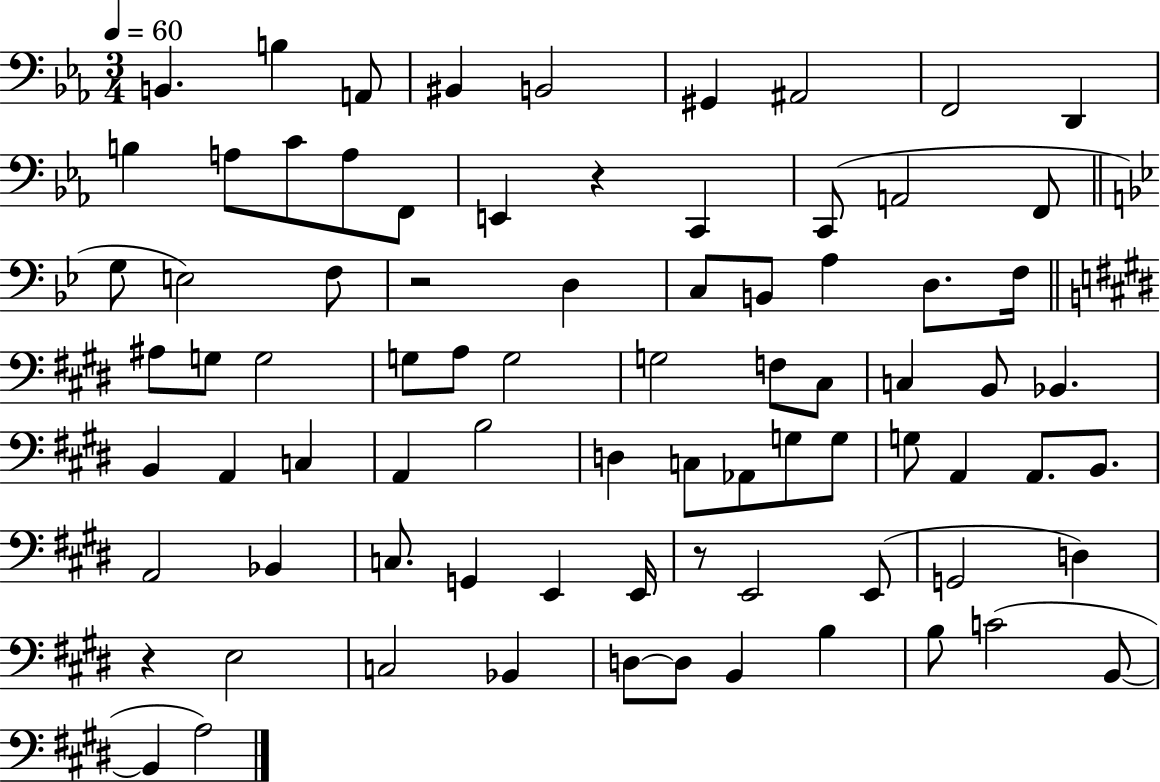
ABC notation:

X:1
T:
M:3/4
L:1/8
Q:1/4=60
K:Eb clef=bass
=B,,3 =B,2 =A,, | ^B,,2 =B,,4 | ^G,,2 ^A,,4 | F,,4 D,,2 |
=B,2 =A, C =A, F,, | =E,,2 z2 C,,2 | (C,, =A,,4 F,, ||
K:Bb clef=bass
G, =E,4) F, | z4 D,2 | C, =B,, A,2 D,3/2 F,/2 ||
K:E clef=bass
^A, =G, =G,4 | =G, A, =G,4 | =G,4 =F, C, | =C,2 B,, _B,,3 |
B,,2 A,,2 =C,2 | A,,2 B,4 | =D,2 =C, _A,, =G, =G, | =G, A,,2 A,,3/2 B,,3/2 |
A,,4 _B,,2 | =C,3/2 =G,,2 E,,2 E,,/2 | z E,,4 (E,, | =G,,4 =D,2) |
z2 E,4 | =C,4 _B,,2 | =D,- =D, B,,2 B,2 | B, (=C4 B,,- |
B,,2 A,4) |]